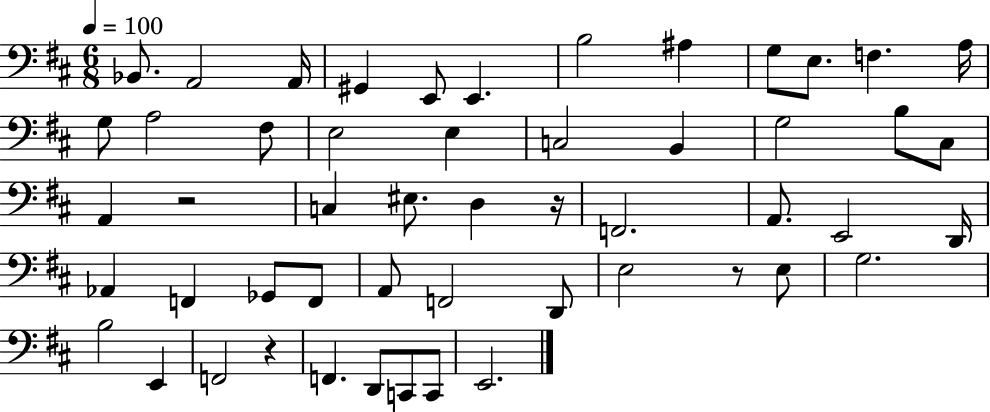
Bb2/e. A2/h A2/s G#2/q E2/e E2/q. B3/h A#3/q G3/e E3/e. F3/q. A3/s G3/e A3/h F#3/e E3/h E3/q C3/h B2/q G3/h B3/e C#3/e A2/q R/h C3/q E#3/e. D3/q R/s F2/h. A2/e. E2/h D2/s Ab2/q F2/q Gb2/e F2/e A2/e F2/h D2/e E3/h R/e E3/e G3/h. B3/h E2/q F2/h R/q F2/q. D2/e C2/e C2/e E2/h.